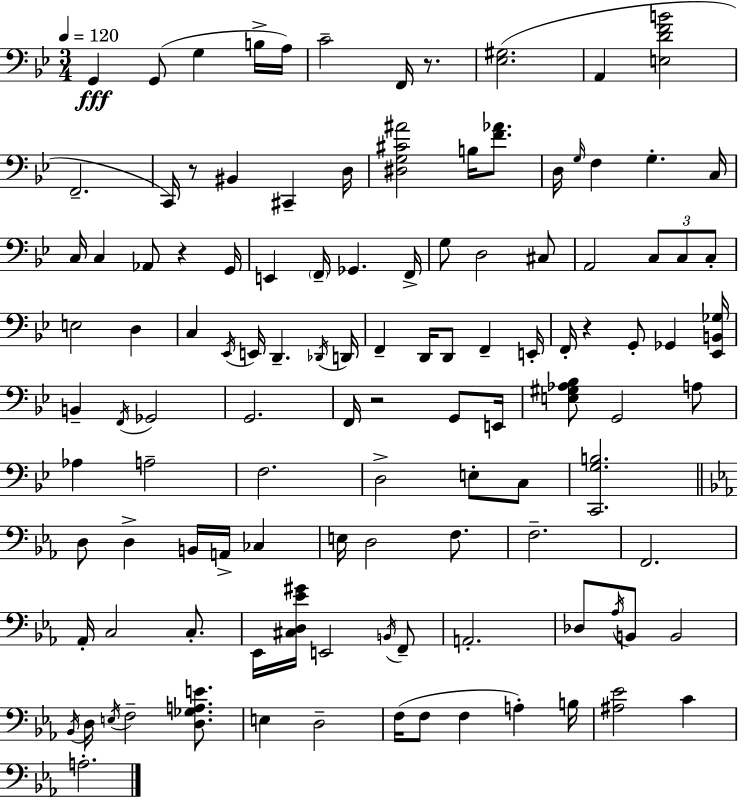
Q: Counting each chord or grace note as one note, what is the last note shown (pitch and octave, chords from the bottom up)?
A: A3